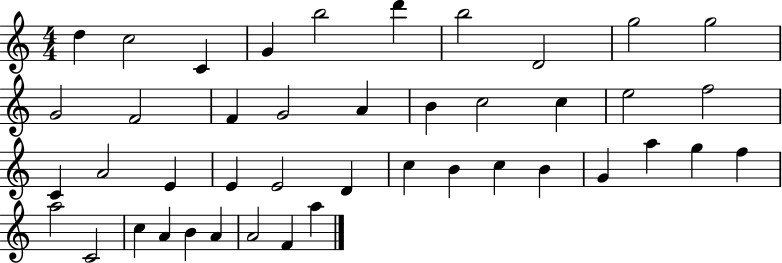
{
  \clef treble
  \numericTimeSignature
  \time 4/4
  \key c \major
  d''4 c''2 c'4 | g'4 b''2 d'''4 | b''2 d'2 | g''2 g''2 | \break g'2 f'2 | f'4 g'2 a'4 | b'4 c''2 c''4 | e''2 f''2 | \break c'4 a'2 e'4 | e'4 e'2 d'4 | c''4 b'4 c''4 b'4 | g'4 a''4 g''4 f''4 | \break a''2 c'2 | c''4 a'4 b'4 a'4 | a'2 f'4 a''4 | \bar "|."
}